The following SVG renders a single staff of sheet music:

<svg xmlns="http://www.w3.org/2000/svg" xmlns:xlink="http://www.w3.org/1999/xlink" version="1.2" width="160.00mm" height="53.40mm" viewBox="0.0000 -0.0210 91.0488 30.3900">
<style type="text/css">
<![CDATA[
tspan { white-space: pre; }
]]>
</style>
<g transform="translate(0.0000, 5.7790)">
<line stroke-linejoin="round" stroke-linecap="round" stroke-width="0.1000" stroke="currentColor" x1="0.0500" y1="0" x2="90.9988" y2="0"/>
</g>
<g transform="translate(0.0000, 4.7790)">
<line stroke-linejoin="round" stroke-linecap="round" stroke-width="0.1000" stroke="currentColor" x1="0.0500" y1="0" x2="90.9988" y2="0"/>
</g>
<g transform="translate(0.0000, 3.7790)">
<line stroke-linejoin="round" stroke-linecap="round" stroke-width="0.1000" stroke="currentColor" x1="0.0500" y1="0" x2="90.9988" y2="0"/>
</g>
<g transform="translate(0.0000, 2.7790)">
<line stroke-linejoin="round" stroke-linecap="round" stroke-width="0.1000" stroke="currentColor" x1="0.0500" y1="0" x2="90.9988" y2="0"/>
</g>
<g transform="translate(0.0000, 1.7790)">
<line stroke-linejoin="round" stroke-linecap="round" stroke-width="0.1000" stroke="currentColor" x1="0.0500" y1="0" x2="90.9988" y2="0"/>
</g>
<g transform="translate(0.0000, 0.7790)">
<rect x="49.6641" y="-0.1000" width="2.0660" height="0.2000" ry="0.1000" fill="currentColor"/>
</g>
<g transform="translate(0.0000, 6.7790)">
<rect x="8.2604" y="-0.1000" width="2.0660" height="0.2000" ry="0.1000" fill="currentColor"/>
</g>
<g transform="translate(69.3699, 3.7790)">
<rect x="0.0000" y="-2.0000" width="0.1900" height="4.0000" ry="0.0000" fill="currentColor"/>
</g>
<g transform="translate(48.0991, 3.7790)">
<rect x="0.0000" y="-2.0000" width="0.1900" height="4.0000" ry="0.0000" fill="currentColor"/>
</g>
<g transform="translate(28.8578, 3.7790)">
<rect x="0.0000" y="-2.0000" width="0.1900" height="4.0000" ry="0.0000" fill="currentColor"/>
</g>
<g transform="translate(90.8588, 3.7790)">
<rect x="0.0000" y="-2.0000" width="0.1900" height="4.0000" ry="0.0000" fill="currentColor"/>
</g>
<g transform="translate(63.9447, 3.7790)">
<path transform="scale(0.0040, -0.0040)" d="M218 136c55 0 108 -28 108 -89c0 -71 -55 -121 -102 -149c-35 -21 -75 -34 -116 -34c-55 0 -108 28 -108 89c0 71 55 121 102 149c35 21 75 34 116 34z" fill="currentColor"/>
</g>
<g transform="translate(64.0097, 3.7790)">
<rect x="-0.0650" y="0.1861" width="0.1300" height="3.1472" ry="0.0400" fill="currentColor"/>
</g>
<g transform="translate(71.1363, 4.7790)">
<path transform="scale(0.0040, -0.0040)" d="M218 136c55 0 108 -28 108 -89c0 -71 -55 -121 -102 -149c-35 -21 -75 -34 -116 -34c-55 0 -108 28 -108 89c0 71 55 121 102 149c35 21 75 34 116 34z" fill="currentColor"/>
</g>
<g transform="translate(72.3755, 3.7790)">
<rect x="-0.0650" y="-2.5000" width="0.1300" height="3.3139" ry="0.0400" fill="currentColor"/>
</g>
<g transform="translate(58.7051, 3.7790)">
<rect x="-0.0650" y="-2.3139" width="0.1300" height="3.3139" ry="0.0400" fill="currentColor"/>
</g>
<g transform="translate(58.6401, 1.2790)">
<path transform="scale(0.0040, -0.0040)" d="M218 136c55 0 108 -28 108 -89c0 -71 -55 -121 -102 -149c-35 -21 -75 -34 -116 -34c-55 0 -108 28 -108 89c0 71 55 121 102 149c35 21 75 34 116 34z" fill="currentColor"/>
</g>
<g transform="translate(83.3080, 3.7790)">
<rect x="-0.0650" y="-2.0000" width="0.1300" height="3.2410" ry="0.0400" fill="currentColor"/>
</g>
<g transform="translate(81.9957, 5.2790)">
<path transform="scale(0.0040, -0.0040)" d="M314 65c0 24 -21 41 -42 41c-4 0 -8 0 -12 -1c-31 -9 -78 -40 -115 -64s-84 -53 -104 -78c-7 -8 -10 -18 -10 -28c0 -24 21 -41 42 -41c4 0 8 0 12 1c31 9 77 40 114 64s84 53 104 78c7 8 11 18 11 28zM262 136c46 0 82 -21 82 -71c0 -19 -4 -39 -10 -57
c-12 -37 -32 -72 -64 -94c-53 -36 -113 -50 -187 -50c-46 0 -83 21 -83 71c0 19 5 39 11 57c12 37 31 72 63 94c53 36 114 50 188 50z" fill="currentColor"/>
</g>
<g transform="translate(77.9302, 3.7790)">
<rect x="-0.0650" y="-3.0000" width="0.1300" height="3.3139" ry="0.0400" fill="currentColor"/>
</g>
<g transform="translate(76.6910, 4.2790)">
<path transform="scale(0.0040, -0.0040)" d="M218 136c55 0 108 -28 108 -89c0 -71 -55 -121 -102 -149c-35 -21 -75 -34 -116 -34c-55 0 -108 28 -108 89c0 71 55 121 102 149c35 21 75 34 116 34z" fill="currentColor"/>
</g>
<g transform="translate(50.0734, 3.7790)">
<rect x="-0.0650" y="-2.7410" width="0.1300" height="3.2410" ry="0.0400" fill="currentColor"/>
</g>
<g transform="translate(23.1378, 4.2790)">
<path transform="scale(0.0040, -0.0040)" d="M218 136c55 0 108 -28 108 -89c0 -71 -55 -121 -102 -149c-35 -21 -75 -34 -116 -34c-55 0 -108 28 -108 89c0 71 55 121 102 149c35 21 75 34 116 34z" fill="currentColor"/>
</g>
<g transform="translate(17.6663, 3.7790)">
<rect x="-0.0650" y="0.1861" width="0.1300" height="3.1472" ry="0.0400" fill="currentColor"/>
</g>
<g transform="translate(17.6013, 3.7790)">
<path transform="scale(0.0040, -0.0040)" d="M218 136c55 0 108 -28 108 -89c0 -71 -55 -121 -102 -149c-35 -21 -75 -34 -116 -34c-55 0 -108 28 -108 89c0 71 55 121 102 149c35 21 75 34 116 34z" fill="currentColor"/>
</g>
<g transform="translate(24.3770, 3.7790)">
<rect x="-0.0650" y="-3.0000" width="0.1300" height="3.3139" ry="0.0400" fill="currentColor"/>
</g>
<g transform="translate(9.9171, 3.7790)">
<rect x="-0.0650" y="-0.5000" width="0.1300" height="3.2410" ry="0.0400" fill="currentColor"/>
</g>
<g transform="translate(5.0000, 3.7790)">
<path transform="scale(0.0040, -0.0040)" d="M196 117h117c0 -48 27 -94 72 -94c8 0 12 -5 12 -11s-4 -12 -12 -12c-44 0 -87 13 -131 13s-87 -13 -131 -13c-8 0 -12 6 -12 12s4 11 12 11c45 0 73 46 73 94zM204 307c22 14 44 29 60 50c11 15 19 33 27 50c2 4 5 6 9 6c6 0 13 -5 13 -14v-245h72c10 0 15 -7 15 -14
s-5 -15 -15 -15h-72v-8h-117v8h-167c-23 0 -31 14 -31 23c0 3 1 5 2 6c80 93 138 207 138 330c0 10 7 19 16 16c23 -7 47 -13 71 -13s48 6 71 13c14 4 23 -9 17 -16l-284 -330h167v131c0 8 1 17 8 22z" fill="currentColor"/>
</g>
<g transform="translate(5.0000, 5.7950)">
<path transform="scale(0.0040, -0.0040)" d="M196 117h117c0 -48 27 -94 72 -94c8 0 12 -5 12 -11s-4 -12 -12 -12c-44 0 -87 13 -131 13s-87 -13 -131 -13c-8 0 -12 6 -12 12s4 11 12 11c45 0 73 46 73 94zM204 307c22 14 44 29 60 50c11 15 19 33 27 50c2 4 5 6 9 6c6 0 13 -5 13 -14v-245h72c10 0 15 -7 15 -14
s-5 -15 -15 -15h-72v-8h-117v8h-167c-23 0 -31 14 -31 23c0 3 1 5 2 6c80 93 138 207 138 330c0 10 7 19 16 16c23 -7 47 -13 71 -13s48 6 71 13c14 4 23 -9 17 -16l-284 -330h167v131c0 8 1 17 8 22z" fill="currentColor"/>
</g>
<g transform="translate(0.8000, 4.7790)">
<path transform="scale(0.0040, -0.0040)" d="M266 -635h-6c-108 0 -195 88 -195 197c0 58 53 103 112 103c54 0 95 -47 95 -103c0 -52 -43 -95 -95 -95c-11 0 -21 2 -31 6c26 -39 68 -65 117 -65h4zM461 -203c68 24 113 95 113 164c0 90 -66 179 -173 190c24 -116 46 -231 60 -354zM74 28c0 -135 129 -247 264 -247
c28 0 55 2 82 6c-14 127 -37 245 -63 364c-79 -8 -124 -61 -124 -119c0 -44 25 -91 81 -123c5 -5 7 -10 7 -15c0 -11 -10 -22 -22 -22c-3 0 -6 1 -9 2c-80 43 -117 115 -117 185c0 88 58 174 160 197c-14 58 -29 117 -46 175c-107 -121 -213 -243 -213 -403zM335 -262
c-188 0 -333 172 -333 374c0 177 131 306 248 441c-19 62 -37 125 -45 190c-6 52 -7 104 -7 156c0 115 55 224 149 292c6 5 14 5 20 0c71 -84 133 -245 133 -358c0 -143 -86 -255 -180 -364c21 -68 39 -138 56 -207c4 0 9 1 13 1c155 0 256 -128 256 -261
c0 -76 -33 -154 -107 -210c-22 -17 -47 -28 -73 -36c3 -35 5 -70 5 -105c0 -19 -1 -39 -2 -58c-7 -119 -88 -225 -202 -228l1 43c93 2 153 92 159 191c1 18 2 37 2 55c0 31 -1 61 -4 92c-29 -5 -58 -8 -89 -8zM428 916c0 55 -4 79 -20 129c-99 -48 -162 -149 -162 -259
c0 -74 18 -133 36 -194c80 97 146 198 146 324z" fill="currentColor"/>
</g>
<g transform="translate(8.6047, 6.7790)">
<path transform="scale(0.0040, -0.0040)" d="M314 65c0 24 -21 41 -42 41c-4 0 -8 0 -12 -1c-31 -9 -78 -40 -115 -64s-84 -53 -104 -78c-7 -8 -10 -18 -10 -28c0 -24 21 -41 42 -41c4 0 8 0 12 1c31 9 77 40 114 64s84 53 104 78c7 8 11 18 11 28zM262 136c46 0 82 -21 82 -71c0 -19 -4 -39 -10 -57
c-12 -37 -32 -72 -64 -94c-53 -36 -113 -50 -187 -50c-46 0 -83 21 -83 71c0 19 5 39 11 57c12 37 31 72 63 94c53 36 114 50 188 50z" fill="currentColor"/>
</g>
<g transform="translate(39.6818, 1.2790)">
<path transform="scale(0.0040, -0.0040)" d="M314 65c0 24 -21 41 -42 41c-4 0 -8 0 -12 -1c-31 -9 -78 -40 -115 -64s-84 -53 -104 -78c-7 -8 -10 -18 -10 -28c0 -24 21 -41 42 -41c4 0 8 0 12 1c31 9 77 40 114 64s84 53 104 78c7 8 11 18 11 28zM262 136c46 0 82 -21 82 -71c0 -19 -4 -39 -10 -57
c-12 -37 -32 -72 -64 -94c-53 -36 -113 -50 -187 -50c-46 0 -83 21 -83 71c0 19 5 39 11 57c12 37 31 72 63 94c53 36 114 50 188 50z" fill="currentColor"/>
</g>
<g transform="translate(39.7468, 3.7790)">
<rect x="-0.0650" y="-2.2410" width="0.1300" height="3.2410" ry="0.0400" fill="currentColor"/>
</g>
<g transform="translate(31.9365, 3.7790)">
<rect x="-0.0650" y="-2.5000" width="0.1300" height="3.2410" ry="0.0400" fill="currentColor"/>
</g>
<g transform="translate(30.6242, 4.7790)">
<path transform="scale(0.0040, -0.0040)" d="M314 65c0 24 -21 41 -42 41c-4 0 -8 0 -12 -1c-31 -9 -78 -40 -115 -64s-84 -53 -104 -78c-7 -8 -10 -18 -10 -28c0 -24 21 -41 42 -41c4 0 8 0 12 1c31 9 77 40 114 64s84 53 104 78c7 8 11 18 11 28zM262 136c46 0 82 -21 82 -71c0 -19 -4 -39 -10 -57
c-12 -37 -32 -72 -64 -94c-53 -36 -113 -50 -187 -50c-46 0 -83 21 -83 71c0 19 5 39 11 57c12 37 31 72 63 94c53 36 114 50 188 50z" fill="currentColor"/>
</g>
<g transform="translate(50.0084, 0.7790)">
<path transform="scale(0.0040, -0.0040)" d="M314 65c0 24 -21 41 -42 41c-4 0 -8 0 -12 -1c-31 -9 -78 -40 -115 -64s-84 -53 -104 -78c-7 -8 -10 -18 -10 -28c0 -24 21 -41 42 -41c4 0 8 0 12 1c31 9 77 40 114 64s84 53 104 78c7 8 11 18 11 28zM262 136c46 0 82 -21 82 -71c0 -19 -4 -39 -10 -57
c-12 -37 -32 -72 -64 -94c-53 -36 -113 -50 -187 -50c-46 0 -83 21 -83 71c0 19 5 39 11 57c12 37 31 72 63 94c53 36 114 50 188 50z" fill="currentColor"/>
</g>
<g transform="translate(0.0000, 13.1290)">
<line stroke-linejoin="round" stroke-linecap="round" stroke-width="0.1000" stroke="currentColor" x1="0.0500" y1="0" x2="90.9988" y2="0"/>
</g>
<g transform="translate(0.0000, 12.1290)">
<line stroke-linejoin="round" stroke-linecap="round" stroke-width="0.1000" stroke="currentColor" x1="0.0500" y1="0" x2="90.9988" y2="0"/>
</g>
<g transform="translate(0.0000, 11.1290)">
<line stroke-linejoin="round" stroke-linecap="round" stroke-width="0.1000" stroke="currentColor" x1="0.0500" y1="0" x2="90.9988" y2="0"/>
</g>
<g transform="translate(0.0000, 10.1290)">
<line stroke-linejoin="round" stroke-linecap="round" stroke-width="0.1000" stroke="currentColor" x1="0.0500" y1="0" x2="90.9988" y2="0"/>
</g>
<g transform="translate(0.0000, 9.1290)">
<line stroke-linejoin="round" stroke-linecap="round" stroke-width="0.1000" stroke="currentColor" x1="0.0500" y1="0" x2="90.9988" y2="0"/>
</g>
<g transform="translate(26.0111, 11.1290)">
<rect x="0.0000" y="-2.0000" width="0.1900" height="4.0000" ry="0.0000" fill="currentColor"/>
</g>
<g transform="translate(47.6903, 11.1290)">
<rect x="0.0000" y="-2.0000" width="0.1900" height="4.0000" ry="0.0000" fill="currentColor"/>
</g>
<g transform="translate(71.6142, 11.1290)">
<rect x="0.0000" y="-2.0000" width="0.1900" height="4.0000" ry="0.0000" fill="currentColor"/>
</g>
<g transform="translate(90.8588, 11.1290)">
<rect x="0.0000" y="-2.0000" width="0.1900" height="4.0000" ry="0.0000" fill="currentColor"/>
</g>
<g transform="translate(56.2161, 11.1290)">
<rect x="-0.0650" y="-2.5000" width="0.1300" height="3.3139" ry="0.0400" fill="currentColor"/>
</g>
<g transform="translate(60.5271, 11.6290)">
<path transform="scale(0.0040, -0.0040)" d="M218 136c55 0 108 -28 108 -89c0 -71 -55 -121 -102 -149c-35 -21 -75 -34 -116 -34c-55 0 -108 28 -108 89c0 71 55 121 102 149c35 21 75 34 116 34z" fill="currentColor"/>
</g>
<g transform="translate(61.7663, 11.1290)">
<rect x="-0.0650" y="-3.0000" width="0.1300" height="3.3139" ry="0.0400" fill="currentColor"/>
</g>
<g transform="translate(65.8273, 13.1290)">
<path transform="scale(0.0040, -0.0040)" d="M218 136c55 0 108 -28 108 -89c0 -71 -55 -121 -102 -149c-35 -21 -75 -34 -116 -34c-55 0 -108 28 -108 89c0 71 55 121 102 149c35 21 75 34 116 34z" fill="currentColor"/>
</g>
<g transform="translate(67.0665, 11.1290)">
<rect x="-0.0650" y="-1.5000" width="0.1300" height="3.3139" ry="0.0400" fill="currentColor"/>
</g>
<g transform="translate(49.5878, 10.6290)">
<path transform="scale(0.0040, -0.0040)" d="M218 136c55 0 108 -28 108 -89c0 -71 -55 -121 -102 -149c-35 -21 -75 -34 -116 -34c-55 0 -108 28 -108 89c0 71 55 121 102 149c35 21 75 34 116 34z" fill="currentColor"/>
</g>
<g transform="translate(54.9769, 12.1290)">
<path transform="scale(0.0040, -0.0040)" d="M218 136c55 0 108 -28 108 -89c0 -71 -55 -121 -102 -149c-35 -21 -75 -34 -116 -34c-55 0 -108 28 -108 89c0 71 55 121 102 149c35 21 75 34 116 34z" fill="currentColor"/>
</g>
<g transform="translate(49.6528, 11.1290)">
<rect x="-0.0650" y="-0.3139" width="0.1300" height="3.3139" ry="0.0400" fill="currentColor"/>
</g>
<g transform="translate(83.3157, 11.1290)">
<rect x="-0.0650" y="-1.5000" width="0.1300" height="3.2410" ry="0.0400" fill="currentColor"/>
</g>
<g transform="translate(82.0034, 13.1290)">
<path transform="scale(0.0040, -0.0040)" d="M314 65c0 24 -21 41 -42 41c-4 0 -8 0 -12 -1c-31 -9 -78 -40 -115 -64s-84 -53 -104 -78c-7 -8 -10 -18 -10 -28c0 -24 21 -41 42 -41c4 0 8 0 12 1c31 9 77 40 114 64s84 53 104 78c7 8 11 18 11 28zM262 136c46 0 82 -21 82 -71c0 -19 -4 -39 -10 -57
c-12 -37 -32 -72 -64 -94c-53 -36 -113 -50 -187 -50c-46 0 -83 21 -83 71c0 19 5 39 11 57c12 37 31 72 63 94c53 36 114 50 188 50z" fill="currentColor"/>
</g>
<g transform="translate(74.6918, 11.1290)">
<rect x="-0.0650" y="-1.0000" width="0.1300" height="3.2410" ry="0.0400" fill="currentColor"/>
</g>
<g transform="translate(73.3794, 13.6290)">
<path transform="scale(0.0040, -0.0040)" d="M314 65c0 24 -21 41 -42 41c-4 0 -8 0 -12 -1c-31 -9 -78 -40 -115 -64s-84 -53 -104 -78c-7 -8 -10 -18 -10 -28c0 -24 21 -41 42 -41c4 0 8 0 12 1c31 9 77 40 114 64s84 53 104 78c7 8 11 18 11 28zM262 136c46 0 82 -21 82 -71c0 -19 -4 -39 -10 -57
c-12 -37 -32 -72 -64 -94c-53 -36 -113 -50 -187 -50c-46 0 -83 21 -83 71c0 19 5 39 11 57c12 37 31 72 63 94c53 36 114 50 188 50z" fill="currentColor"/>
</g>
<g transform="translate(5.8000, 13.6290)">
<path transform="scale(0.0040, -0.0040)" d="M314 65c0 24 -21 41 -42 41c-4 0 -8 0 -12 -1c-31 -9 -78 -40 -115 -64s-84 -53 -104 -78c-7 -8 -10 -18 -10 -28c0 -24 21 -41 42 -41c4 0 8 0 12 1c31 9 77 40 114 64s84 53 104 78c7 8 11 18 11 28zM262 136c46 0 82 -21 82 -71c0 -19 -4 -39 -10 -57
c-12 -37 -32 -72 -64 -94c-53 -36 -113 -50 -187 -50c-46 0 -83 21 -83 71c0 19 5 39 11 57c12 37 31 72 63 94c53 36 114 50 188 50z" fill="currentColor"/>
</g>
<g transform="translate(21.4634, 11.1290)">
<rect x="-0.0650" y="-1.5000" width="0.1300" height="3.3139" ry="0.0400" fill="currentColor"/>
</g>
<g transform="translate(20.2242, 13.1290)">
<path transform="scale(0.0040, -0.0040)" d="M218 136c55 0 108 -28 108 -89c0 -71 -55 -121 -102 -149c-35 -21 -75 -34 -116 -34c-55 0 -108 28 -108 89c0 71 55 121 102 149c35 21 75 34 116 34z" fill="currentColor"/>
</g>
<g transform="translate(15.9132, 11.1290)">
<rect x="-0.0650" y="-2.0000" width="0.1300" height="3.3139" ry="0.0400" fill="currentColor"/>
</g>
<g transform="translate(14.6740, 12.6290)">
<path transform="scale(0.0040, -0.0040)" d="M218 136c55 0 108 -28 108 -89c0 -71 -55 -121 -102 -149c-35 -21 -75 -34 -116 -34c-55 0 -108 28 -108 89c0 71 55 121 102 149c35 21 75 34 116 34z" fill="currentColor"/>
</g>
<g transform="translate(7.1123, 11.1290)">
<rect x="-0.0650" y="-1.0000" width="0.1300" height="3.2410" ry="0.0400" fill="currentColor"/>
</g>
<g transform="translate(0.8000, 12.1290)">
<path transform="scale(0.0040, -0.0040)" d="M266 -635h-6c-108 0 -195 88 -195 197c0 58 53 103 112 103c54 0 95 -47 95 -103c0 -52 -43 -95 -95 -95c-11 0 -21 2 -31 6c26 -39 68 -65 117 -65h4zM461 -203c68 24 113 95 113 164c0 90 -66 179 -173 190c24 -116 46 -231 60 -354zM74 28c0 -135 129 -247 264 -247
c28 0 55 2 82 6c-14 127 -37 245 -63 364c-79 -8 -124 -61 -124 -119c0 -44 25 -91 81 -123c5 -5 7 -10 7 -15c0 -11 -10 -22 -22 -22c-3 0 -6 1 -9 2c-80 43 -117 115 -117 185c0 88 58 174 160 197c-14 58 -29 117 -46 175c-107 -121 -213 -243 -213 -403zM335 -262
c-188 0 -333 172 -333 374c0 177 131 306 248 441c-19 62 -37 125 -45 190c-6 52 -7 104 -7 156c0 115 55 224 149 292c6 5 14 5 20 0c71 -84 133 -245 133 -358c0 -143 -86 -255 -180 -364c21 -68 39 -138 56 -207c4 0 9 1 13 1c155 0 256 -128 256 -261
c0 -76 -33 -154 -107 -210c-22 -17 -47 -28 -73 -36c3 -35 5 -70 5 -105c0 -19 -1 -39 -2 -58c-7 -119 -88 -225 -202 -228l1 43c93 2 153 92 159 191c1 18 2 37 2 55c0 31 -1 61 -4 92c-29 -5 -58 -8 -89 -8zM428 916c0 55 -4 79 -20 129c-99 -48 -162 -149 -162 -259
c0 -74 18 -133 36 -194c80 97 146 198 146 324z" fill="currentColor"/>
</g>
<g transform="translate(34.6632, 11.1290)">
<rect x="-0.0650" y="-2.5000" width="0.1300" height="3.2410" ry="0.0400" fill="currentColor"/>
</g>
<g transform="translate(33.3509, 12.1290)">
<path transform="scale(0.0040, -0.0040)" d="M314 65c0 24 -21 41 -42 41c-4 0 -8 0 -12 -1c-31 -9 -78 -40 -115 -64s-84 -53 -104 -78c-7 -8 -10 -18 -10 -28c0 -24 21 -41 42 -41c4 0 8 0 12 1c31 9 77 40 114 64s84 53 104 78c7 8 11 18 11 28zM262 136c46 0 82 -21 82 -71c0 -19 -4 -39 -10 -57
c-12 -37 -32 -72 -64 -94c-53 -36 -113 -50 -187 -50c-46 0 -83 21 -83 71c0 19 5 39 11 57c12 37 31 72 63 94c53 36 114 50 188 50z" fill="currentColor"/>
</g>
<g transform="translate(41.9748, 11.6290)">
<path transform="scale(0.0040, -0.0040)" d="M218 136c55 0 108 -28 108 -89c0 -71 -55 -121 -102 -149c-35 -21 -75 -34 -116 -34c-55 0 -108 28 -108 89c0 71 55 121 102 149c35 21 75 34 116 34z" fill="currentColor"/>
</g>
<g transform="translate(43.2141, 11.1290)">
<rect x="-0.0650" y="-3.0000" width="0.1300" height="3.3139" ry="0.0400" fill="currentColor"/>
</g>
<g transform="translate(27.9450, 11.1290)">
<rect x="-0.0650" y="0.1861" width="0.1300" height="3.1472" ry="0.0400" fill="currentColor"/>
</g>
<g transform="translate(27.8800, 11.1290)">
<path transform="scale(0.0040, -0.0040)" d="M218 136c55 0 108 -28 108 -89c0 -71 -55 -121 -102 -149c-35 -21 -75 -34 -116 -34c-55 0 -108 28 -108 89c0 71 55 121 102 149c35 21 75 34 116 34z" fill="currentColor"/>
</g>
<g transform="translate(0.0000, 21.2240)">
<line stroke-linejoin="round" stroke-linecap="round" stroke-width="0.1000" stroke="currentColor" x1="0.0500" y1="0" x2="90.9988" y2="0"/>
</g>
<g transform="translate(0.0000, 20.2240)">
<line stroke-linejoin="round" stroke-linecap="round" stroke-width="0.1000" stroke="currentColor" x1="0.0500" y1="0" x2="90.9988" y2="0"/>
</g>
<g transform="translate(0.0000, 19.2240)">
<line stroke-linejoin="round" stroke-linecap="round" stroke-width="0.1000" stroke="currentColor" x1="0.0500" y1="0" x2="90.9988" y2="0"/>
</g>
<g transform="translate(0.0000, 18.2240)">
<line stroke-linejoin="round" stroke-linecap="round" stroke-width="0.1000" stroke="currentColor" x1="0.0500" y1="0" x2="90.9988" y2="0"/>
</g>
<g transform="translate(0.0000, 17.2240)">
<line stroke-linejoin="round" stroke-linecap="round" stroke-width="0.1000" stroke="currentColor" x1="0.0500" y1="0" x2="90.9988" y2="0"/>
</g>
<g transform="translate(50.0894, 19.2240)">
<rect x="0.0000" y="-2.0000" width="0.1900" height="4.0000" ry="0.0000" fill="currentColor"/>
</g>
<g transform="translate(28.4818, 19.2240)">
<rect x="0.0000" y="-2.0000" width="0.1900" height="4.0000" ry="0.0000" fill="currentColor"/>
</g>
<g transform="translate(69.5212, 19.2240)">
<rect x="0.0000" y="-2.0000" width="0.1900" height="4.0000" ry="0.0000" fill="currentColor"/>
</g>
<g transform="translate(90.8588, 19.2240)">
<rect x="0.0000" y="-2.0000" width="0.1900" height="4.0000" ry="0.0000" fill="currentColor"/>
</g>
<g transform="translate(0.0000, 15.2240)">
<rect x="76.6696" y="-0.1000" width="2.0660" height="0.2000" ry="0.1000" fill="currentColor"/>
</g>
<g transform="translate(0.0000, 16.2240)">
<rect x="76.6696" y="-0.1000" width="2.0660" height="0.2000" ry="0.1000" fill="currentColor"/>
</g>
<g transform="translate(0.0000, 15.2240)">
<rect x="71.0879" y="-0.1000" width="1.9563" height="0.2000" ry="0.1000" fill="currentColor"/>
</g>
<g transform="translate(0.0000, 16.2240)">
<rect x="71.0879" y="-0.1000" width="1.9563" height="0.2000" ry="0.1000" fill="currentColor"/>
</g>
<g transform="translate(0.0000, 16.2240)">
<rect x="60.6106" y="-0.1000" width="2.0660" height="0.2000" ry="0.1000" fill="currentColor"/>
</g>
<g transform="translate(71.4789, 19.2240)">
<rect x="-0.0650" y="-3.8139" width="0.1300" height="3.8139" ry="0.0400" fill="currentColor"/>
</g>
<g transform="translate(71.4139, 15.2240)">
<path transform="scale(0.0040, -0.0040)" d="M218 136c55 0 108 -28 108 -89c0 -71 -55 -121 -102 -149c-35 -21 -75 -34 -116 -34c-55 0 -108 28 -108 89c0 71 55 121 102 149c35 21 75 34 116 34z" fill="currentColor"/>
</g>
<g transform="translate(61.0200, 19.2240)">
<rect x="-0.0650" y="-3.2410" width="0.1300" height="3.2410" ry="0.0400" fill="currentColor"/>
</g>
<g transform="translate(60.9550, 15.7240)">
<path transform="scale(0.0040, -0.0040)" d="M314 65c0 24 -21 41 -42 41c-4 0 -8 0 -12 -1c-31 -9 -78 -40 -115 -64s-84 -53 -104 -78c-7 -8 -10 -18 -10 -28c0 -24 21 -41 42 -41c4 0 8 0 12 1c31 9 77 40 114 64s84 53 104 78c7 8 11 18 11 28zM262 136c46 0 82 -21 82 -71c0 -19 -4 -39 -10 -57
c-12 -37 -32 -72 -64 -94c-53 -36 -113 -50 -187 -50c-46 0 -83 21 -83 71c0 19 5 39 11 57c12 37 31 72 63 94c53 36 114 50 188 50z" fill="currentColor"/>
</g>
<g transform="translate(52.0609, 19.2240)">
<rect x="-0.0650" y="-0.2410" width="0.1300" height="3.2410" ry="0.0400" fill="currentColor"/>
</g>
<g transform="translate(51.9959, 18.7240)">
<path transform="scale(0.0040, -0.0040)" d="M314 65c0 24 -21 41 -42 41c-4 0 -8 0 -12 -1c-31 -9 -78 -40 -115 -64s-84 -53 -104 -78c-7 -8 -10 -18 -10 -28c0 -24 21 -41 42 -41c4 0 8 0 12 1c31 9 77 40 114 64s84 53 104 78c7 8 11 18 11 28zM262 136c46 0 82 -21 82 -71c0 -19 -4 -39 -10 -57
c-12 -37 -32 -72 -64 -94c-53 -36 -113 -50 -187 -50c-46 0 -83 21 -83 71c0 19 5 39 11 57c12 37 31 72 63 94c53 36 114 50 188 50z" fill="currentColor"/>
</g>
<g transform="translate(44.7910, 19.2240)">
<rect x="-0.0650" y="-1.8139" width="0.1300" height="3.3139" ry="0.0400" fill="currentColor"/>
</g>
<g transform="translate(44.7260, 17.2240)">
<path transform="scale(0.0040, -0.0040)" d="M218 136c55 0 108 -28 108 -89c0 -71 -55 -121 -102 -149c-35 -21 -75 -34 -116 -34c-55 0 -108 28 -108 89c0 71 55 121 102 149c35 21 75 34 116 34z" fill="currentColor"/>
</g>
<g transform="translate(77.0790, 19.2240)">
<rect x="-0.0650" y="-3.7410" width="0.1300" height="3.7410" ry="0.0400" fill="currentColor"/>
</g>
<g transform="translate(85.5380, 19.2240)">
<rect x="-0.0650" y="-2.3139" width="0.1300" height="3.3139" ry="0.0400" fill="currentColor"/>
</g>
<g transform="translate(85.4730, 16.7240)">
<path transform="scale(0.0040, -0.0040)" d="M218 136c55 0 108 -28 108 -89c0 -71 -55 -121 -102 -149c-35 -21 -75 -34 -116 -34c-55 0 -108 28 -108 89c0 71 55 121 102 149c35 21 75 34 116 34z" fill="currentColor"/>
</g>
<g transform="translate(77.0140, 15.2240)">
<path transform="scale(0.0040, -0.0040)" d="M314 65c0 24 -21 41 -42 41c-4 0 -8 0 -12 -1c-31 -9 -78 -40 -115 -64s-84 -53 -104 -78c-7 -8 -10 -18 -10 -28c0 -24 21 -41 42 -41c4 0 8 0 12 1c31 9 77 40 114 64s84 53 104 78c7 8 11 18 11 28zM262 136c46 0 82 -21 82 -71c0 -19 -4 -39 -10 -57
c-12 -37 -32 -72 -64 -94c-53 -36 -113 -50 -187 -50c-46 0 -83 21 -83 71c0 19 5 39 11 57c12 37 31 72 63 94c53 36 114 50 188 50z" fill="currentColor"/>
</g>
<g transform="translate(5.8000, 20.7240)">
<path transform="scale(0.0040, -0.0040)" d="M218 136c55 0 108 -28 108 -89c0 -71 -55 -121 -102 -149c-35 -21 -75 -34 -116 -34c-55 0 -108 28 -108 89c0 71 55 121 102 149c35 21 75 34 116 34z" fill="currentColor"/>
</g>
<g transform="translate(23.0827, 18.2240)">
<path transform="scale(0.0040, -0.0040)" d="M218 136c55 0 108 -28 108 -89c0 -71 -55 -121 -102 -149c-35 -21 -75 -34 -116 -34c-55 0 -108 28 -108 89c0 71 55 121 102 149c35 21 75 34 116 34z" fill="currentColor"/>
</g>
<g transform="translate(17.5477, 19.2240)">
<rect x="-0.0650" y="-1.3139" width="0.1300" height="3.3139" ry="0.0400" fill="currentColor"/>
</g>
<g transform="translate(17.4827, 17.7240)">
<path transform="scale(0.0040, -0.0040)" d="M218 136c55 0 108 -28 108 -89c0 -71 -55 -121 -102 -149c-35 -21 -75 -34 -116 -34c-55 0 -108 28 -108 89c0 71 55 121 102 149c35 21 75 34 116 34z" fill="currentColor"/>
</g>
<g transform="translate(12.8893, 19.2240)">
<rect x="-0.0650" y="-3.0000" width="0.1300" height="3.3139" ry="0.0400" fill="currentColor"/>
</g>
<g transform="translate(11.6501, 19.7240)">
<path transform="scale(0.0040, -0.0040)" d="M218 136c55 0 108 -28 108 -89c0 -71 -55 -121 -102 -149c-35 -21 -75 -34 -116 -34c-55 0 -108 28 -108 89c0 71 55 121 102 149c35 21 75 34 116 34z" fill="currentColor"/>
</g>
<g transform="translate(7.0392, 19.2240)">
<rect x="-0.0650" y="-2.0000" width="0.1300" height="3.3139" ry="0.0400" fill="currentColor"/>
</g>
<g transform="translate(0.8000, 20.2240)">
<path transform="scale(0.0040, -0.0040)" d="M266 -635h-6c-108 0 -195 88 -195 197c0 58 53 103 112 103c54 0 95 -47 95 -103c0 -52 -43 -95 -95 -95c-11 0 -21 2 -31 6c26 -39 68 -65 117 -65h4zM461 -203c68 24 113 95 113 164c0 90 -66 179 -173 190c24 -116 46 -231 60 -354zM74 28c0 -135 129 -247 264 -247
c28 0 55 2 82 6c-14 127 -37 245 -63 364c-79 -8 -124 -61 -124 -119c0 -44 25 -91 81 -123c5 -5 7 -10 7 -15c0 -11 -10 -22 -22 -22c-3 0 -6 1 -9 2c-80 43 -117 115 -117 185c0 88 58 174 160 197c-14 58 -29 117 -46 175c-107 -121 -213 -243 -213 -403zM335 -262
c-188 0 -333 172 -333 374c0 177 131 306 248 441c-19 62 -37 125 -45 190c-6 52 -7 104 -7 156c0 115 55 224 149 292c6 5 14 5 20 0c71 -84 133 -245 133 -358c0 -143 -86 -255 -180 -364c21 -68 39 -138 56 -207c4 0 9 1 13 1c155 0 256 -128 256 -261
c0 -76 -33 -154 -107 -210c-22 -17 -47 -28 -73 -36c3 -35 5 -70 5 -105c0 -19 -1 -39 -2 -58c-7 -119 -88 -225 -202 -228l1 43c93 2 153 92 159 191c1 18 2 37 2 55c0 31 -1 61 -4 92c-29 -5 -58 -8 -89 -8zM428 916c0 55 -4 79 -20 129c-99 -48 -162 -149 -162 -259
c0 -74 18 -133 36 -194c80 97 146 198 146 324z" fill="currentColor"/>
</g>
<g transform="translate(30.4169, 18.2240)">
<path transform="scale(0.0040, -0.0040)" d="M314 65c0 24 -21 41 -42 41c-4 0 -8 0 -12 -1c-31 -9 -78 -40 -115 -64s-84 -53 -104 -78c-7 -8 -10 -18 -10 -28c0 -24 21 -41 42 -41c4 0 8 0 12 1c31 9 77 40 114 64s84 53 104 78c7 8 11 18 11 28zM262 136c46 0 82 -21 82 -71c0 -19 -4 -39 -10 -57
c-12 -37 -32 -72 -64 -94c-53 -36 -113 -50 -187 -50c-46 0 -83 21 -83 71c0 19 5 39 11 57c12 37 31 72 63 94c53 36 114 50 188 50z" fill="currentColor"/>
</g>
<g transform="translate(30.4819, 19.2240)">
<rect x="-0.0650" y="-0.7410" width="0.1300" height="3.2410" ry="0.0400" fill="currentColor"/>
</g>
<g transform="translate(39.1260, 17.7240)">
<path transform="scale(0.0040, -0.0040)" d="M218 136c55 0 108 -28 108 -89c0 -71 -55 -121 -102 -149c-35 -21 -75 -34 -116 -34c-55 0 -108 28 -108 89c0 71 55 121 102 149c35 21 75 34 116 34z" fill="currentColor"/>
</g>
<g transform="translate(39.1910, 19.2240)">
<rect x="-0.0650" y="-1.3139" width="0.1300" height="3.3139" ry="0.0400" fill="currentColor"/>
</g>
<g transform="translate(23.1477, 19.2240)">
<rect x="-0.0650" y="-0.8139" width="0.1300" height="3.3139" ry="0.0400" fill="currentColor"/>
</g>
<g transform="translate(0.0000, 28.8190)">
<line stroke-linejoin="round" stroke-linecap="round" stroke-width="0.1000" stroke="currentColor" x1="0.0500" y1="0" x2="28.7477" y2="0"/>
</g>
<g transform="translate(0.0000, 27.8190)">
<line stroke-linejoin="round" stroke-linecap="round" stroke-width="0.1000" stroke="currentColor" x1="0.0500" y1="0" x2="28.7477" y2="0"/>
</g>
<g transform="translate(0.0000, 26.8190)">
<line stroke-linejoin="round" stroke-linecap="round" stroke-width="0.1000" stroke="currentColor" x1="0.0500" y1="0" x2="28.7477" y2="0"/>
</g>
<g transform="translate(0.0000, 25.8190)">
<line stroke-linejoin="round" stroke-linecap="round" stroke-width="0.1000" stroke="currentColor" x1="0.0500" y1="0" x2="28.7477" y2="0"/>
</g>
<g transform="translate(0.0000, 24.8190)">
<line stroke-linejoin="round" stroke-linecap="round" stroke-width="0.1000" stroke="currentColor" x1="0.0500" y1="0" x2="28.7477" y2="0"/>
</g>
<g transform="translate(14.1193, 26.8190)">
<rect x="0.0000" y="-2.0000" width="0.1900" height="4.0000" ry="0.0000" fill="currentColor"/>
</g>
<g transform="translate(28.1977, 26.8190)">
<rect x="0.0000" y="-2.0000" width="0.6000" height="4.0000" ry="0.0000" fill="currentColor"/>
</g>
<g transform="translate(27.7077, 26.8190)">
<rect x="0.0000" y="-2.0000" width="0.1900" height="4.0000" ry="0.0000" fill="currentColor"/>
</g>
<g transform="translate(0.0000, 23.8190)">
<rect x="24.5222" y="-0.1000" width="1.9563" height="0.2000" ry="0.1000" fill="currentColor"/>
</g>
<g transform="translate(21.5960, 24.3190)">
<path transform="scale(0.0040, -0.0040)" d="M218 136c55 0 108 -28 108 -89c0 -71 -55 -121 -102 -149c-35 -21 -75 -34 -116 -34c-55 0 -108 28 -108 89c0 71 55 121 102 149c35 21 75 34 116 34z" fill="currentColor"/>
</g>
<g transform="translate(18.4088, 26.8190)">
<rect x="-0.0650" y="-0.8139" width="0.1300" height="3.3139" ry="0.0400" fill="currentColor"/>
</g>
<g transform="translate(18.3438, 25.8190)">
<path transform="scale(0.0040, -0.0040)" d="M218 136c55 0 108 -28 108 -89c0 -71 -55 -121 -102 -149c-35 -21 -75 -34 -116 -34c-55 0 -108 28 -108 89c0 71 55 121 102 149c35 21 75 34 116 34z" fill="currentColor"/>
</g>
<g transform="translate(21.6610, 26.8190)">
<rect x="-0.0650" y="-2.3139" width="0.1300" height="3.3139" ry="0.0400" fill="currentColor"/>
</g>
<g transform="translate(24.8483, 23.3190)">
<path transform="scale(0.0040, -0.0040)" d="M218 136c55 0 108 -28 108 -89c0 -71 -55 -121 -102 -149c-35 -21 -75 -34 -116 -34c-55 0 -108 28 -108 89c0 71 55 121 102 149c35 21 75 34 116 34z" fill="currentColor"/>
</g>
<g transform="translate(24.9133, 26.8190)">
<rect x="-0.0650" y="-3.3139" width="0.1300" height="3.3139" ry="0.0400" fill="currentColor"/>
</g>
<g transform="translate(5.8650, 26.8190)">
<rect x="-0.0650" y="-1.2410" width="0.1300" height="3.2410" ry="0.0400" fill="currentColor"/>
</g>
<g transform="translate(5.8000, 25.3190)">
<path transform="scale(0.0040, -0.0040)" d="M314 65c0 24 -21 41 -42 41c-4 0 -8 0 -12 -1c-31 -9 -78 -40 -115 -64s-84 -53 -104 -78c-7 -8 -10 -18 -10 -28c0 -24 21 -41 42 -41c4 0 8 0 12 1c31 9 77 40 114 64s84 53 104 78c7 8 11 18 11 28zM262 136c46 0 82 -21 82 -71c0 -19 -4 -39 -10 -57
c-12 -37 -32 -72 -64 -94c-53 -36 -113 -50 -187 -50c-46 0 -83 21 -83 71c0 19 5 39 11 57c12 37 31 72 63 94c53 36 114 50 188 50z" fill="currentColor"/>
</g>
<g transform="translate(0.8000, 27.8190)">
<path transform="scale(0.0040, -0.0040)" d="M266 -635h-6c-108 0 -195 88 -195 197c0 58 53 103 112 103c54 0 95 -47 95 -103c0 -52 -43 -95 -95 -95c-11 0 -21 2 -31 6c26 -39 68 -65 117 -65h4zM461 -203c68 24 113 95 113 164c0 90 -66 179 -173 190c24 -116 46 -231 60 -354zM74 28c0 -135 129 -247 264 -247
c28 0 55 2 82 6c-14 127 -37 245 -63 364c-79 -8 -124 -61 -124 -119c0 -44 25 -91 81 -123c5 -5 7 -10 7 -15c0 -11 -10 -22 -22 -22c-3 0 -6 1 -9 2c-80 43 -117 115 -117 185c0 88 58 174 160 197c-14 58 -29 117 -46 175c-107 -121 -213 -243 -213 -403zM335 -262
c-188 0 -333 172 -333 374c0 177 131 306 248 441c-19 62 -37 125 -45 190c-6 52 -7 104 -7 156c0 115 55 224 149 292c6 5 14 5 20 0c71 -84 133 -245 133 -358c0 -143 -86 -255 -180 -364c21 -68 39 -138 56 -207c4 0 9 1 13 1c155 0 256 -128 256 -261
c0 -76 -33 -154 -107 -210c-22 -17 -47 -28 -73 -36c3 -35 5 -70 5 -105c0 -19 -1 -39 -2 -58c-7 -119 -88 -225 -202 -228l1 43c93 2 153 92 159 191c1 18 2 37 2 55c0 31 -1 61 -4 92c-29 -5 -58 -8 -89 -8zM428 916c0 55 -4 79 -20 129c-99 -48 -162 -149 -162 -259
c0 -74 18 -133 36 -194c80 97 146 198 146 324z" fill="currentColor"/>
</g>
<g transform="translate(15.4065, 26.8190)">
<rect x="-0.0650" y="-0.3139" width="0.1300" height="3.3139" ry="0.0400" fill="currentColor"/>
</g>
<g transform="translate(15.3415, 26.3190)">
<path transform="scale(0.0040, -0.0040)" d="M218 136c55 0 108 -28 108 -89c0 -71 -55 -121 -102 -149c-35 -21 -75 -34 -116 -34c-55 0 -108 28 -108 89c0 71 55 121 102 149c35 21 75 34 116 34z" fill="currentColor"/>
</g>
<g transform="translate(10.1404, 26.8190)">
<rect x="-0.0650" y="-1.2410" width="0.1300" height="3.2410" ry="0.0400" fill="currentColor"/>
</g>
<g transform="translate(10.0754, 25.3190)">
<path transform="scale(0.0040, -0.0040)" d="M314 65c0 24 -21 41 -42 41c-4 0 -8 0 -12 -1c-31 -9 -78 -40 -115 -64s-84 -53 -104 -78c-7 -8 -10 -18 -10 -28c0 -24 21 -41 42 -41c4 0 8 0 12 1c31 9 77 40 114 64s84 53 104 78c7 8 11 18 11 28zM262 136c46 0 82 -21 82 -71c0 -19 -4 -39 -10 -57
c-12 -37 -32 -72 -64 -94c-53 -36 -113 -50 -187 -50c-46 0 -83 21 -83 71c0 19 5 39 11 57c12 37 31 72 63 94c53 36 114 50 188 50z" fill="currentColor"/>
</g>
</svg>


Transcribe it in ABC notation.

X:1
T:
M:4/4
L:1/8
K:C
C4 B2 A2 | G4 g4 | a4 g2 B2 | G2 A2 F4 |
D4 F2 E2 | B2 G4 A2 | c2 G2 A2 E2 | D4 E4 |
F2 A2 e2 d2 | d4 e2 f2 | c4 b4 | c'2 c'4 g2 |
e4 e4 | c2 d2 g2 b2 |]